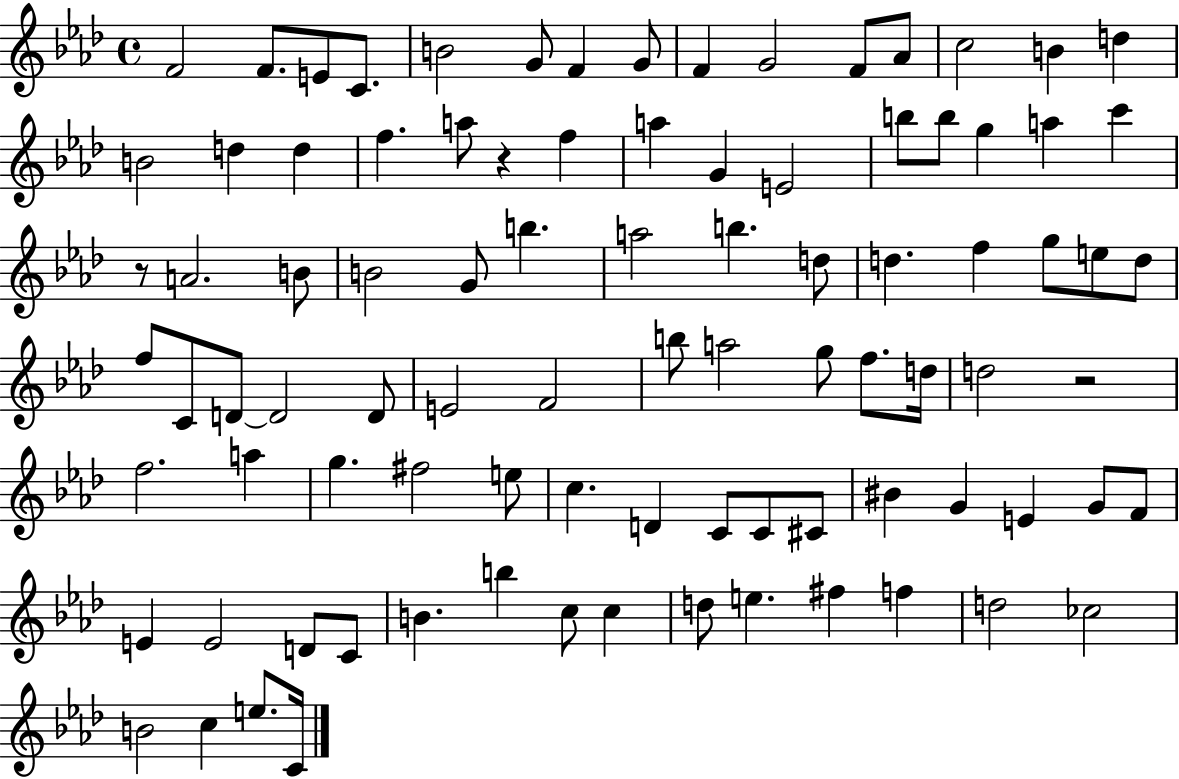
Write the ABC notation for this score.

X:1
T:
M:C
L:1/8
K:Ab
F4 F3/2 =E C3/2 | =B4 G F2 G | F2 G4 F A | c4 =B2 =d2 |
=B4 =d2 =d2 | f3 =a z2 f2 | =a2 G2 =E4 | =b =b g2 =a2 c'2 |
z =A6 =B | =B4 G =b3 | =a4 =b3 =d | =d3 f2 g =e =d |
f C =D- =D4 =D | =E4 F4 | =b =a4 g f3/2 =d/2 | =d4 z4 |
f6 =a2 | g3 ^f4 =e | c3 =D2 C C ^C | ^B2 G2 =E2 G F |
=E2 =E4 =D C | =B3 =b2 c c2 | =d =e3 ^f2 =f2 | =d4 _c4 |
=B4 c2 =e3/2 C/2 |]